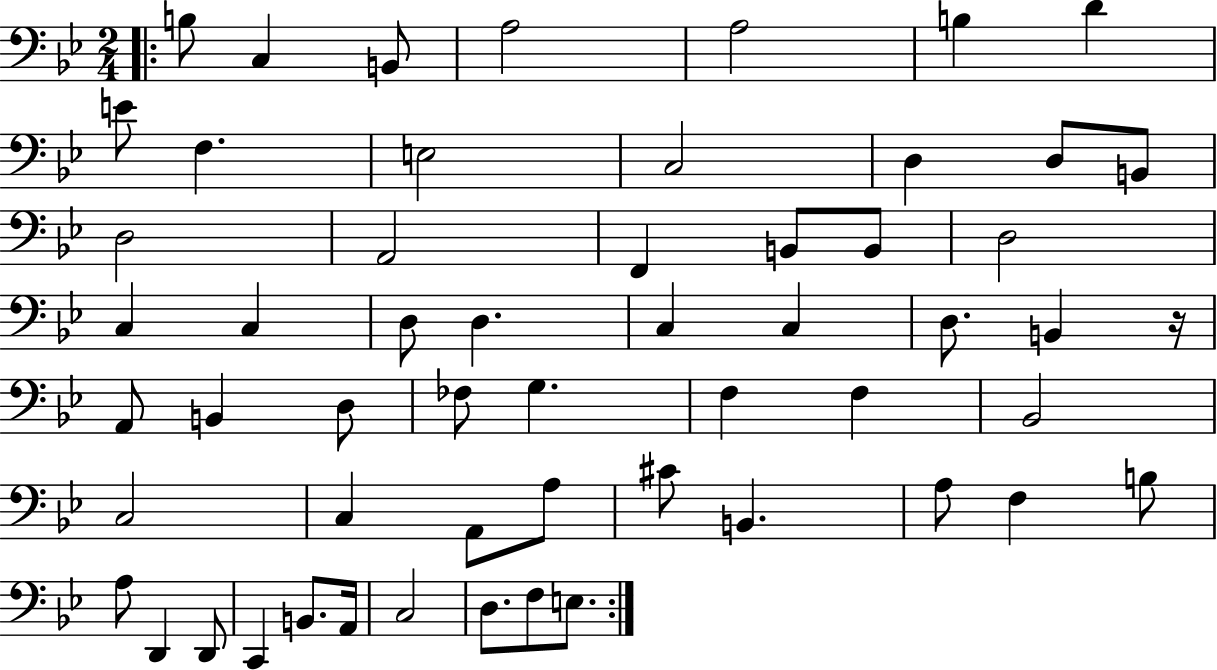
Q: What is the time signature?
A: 2/4